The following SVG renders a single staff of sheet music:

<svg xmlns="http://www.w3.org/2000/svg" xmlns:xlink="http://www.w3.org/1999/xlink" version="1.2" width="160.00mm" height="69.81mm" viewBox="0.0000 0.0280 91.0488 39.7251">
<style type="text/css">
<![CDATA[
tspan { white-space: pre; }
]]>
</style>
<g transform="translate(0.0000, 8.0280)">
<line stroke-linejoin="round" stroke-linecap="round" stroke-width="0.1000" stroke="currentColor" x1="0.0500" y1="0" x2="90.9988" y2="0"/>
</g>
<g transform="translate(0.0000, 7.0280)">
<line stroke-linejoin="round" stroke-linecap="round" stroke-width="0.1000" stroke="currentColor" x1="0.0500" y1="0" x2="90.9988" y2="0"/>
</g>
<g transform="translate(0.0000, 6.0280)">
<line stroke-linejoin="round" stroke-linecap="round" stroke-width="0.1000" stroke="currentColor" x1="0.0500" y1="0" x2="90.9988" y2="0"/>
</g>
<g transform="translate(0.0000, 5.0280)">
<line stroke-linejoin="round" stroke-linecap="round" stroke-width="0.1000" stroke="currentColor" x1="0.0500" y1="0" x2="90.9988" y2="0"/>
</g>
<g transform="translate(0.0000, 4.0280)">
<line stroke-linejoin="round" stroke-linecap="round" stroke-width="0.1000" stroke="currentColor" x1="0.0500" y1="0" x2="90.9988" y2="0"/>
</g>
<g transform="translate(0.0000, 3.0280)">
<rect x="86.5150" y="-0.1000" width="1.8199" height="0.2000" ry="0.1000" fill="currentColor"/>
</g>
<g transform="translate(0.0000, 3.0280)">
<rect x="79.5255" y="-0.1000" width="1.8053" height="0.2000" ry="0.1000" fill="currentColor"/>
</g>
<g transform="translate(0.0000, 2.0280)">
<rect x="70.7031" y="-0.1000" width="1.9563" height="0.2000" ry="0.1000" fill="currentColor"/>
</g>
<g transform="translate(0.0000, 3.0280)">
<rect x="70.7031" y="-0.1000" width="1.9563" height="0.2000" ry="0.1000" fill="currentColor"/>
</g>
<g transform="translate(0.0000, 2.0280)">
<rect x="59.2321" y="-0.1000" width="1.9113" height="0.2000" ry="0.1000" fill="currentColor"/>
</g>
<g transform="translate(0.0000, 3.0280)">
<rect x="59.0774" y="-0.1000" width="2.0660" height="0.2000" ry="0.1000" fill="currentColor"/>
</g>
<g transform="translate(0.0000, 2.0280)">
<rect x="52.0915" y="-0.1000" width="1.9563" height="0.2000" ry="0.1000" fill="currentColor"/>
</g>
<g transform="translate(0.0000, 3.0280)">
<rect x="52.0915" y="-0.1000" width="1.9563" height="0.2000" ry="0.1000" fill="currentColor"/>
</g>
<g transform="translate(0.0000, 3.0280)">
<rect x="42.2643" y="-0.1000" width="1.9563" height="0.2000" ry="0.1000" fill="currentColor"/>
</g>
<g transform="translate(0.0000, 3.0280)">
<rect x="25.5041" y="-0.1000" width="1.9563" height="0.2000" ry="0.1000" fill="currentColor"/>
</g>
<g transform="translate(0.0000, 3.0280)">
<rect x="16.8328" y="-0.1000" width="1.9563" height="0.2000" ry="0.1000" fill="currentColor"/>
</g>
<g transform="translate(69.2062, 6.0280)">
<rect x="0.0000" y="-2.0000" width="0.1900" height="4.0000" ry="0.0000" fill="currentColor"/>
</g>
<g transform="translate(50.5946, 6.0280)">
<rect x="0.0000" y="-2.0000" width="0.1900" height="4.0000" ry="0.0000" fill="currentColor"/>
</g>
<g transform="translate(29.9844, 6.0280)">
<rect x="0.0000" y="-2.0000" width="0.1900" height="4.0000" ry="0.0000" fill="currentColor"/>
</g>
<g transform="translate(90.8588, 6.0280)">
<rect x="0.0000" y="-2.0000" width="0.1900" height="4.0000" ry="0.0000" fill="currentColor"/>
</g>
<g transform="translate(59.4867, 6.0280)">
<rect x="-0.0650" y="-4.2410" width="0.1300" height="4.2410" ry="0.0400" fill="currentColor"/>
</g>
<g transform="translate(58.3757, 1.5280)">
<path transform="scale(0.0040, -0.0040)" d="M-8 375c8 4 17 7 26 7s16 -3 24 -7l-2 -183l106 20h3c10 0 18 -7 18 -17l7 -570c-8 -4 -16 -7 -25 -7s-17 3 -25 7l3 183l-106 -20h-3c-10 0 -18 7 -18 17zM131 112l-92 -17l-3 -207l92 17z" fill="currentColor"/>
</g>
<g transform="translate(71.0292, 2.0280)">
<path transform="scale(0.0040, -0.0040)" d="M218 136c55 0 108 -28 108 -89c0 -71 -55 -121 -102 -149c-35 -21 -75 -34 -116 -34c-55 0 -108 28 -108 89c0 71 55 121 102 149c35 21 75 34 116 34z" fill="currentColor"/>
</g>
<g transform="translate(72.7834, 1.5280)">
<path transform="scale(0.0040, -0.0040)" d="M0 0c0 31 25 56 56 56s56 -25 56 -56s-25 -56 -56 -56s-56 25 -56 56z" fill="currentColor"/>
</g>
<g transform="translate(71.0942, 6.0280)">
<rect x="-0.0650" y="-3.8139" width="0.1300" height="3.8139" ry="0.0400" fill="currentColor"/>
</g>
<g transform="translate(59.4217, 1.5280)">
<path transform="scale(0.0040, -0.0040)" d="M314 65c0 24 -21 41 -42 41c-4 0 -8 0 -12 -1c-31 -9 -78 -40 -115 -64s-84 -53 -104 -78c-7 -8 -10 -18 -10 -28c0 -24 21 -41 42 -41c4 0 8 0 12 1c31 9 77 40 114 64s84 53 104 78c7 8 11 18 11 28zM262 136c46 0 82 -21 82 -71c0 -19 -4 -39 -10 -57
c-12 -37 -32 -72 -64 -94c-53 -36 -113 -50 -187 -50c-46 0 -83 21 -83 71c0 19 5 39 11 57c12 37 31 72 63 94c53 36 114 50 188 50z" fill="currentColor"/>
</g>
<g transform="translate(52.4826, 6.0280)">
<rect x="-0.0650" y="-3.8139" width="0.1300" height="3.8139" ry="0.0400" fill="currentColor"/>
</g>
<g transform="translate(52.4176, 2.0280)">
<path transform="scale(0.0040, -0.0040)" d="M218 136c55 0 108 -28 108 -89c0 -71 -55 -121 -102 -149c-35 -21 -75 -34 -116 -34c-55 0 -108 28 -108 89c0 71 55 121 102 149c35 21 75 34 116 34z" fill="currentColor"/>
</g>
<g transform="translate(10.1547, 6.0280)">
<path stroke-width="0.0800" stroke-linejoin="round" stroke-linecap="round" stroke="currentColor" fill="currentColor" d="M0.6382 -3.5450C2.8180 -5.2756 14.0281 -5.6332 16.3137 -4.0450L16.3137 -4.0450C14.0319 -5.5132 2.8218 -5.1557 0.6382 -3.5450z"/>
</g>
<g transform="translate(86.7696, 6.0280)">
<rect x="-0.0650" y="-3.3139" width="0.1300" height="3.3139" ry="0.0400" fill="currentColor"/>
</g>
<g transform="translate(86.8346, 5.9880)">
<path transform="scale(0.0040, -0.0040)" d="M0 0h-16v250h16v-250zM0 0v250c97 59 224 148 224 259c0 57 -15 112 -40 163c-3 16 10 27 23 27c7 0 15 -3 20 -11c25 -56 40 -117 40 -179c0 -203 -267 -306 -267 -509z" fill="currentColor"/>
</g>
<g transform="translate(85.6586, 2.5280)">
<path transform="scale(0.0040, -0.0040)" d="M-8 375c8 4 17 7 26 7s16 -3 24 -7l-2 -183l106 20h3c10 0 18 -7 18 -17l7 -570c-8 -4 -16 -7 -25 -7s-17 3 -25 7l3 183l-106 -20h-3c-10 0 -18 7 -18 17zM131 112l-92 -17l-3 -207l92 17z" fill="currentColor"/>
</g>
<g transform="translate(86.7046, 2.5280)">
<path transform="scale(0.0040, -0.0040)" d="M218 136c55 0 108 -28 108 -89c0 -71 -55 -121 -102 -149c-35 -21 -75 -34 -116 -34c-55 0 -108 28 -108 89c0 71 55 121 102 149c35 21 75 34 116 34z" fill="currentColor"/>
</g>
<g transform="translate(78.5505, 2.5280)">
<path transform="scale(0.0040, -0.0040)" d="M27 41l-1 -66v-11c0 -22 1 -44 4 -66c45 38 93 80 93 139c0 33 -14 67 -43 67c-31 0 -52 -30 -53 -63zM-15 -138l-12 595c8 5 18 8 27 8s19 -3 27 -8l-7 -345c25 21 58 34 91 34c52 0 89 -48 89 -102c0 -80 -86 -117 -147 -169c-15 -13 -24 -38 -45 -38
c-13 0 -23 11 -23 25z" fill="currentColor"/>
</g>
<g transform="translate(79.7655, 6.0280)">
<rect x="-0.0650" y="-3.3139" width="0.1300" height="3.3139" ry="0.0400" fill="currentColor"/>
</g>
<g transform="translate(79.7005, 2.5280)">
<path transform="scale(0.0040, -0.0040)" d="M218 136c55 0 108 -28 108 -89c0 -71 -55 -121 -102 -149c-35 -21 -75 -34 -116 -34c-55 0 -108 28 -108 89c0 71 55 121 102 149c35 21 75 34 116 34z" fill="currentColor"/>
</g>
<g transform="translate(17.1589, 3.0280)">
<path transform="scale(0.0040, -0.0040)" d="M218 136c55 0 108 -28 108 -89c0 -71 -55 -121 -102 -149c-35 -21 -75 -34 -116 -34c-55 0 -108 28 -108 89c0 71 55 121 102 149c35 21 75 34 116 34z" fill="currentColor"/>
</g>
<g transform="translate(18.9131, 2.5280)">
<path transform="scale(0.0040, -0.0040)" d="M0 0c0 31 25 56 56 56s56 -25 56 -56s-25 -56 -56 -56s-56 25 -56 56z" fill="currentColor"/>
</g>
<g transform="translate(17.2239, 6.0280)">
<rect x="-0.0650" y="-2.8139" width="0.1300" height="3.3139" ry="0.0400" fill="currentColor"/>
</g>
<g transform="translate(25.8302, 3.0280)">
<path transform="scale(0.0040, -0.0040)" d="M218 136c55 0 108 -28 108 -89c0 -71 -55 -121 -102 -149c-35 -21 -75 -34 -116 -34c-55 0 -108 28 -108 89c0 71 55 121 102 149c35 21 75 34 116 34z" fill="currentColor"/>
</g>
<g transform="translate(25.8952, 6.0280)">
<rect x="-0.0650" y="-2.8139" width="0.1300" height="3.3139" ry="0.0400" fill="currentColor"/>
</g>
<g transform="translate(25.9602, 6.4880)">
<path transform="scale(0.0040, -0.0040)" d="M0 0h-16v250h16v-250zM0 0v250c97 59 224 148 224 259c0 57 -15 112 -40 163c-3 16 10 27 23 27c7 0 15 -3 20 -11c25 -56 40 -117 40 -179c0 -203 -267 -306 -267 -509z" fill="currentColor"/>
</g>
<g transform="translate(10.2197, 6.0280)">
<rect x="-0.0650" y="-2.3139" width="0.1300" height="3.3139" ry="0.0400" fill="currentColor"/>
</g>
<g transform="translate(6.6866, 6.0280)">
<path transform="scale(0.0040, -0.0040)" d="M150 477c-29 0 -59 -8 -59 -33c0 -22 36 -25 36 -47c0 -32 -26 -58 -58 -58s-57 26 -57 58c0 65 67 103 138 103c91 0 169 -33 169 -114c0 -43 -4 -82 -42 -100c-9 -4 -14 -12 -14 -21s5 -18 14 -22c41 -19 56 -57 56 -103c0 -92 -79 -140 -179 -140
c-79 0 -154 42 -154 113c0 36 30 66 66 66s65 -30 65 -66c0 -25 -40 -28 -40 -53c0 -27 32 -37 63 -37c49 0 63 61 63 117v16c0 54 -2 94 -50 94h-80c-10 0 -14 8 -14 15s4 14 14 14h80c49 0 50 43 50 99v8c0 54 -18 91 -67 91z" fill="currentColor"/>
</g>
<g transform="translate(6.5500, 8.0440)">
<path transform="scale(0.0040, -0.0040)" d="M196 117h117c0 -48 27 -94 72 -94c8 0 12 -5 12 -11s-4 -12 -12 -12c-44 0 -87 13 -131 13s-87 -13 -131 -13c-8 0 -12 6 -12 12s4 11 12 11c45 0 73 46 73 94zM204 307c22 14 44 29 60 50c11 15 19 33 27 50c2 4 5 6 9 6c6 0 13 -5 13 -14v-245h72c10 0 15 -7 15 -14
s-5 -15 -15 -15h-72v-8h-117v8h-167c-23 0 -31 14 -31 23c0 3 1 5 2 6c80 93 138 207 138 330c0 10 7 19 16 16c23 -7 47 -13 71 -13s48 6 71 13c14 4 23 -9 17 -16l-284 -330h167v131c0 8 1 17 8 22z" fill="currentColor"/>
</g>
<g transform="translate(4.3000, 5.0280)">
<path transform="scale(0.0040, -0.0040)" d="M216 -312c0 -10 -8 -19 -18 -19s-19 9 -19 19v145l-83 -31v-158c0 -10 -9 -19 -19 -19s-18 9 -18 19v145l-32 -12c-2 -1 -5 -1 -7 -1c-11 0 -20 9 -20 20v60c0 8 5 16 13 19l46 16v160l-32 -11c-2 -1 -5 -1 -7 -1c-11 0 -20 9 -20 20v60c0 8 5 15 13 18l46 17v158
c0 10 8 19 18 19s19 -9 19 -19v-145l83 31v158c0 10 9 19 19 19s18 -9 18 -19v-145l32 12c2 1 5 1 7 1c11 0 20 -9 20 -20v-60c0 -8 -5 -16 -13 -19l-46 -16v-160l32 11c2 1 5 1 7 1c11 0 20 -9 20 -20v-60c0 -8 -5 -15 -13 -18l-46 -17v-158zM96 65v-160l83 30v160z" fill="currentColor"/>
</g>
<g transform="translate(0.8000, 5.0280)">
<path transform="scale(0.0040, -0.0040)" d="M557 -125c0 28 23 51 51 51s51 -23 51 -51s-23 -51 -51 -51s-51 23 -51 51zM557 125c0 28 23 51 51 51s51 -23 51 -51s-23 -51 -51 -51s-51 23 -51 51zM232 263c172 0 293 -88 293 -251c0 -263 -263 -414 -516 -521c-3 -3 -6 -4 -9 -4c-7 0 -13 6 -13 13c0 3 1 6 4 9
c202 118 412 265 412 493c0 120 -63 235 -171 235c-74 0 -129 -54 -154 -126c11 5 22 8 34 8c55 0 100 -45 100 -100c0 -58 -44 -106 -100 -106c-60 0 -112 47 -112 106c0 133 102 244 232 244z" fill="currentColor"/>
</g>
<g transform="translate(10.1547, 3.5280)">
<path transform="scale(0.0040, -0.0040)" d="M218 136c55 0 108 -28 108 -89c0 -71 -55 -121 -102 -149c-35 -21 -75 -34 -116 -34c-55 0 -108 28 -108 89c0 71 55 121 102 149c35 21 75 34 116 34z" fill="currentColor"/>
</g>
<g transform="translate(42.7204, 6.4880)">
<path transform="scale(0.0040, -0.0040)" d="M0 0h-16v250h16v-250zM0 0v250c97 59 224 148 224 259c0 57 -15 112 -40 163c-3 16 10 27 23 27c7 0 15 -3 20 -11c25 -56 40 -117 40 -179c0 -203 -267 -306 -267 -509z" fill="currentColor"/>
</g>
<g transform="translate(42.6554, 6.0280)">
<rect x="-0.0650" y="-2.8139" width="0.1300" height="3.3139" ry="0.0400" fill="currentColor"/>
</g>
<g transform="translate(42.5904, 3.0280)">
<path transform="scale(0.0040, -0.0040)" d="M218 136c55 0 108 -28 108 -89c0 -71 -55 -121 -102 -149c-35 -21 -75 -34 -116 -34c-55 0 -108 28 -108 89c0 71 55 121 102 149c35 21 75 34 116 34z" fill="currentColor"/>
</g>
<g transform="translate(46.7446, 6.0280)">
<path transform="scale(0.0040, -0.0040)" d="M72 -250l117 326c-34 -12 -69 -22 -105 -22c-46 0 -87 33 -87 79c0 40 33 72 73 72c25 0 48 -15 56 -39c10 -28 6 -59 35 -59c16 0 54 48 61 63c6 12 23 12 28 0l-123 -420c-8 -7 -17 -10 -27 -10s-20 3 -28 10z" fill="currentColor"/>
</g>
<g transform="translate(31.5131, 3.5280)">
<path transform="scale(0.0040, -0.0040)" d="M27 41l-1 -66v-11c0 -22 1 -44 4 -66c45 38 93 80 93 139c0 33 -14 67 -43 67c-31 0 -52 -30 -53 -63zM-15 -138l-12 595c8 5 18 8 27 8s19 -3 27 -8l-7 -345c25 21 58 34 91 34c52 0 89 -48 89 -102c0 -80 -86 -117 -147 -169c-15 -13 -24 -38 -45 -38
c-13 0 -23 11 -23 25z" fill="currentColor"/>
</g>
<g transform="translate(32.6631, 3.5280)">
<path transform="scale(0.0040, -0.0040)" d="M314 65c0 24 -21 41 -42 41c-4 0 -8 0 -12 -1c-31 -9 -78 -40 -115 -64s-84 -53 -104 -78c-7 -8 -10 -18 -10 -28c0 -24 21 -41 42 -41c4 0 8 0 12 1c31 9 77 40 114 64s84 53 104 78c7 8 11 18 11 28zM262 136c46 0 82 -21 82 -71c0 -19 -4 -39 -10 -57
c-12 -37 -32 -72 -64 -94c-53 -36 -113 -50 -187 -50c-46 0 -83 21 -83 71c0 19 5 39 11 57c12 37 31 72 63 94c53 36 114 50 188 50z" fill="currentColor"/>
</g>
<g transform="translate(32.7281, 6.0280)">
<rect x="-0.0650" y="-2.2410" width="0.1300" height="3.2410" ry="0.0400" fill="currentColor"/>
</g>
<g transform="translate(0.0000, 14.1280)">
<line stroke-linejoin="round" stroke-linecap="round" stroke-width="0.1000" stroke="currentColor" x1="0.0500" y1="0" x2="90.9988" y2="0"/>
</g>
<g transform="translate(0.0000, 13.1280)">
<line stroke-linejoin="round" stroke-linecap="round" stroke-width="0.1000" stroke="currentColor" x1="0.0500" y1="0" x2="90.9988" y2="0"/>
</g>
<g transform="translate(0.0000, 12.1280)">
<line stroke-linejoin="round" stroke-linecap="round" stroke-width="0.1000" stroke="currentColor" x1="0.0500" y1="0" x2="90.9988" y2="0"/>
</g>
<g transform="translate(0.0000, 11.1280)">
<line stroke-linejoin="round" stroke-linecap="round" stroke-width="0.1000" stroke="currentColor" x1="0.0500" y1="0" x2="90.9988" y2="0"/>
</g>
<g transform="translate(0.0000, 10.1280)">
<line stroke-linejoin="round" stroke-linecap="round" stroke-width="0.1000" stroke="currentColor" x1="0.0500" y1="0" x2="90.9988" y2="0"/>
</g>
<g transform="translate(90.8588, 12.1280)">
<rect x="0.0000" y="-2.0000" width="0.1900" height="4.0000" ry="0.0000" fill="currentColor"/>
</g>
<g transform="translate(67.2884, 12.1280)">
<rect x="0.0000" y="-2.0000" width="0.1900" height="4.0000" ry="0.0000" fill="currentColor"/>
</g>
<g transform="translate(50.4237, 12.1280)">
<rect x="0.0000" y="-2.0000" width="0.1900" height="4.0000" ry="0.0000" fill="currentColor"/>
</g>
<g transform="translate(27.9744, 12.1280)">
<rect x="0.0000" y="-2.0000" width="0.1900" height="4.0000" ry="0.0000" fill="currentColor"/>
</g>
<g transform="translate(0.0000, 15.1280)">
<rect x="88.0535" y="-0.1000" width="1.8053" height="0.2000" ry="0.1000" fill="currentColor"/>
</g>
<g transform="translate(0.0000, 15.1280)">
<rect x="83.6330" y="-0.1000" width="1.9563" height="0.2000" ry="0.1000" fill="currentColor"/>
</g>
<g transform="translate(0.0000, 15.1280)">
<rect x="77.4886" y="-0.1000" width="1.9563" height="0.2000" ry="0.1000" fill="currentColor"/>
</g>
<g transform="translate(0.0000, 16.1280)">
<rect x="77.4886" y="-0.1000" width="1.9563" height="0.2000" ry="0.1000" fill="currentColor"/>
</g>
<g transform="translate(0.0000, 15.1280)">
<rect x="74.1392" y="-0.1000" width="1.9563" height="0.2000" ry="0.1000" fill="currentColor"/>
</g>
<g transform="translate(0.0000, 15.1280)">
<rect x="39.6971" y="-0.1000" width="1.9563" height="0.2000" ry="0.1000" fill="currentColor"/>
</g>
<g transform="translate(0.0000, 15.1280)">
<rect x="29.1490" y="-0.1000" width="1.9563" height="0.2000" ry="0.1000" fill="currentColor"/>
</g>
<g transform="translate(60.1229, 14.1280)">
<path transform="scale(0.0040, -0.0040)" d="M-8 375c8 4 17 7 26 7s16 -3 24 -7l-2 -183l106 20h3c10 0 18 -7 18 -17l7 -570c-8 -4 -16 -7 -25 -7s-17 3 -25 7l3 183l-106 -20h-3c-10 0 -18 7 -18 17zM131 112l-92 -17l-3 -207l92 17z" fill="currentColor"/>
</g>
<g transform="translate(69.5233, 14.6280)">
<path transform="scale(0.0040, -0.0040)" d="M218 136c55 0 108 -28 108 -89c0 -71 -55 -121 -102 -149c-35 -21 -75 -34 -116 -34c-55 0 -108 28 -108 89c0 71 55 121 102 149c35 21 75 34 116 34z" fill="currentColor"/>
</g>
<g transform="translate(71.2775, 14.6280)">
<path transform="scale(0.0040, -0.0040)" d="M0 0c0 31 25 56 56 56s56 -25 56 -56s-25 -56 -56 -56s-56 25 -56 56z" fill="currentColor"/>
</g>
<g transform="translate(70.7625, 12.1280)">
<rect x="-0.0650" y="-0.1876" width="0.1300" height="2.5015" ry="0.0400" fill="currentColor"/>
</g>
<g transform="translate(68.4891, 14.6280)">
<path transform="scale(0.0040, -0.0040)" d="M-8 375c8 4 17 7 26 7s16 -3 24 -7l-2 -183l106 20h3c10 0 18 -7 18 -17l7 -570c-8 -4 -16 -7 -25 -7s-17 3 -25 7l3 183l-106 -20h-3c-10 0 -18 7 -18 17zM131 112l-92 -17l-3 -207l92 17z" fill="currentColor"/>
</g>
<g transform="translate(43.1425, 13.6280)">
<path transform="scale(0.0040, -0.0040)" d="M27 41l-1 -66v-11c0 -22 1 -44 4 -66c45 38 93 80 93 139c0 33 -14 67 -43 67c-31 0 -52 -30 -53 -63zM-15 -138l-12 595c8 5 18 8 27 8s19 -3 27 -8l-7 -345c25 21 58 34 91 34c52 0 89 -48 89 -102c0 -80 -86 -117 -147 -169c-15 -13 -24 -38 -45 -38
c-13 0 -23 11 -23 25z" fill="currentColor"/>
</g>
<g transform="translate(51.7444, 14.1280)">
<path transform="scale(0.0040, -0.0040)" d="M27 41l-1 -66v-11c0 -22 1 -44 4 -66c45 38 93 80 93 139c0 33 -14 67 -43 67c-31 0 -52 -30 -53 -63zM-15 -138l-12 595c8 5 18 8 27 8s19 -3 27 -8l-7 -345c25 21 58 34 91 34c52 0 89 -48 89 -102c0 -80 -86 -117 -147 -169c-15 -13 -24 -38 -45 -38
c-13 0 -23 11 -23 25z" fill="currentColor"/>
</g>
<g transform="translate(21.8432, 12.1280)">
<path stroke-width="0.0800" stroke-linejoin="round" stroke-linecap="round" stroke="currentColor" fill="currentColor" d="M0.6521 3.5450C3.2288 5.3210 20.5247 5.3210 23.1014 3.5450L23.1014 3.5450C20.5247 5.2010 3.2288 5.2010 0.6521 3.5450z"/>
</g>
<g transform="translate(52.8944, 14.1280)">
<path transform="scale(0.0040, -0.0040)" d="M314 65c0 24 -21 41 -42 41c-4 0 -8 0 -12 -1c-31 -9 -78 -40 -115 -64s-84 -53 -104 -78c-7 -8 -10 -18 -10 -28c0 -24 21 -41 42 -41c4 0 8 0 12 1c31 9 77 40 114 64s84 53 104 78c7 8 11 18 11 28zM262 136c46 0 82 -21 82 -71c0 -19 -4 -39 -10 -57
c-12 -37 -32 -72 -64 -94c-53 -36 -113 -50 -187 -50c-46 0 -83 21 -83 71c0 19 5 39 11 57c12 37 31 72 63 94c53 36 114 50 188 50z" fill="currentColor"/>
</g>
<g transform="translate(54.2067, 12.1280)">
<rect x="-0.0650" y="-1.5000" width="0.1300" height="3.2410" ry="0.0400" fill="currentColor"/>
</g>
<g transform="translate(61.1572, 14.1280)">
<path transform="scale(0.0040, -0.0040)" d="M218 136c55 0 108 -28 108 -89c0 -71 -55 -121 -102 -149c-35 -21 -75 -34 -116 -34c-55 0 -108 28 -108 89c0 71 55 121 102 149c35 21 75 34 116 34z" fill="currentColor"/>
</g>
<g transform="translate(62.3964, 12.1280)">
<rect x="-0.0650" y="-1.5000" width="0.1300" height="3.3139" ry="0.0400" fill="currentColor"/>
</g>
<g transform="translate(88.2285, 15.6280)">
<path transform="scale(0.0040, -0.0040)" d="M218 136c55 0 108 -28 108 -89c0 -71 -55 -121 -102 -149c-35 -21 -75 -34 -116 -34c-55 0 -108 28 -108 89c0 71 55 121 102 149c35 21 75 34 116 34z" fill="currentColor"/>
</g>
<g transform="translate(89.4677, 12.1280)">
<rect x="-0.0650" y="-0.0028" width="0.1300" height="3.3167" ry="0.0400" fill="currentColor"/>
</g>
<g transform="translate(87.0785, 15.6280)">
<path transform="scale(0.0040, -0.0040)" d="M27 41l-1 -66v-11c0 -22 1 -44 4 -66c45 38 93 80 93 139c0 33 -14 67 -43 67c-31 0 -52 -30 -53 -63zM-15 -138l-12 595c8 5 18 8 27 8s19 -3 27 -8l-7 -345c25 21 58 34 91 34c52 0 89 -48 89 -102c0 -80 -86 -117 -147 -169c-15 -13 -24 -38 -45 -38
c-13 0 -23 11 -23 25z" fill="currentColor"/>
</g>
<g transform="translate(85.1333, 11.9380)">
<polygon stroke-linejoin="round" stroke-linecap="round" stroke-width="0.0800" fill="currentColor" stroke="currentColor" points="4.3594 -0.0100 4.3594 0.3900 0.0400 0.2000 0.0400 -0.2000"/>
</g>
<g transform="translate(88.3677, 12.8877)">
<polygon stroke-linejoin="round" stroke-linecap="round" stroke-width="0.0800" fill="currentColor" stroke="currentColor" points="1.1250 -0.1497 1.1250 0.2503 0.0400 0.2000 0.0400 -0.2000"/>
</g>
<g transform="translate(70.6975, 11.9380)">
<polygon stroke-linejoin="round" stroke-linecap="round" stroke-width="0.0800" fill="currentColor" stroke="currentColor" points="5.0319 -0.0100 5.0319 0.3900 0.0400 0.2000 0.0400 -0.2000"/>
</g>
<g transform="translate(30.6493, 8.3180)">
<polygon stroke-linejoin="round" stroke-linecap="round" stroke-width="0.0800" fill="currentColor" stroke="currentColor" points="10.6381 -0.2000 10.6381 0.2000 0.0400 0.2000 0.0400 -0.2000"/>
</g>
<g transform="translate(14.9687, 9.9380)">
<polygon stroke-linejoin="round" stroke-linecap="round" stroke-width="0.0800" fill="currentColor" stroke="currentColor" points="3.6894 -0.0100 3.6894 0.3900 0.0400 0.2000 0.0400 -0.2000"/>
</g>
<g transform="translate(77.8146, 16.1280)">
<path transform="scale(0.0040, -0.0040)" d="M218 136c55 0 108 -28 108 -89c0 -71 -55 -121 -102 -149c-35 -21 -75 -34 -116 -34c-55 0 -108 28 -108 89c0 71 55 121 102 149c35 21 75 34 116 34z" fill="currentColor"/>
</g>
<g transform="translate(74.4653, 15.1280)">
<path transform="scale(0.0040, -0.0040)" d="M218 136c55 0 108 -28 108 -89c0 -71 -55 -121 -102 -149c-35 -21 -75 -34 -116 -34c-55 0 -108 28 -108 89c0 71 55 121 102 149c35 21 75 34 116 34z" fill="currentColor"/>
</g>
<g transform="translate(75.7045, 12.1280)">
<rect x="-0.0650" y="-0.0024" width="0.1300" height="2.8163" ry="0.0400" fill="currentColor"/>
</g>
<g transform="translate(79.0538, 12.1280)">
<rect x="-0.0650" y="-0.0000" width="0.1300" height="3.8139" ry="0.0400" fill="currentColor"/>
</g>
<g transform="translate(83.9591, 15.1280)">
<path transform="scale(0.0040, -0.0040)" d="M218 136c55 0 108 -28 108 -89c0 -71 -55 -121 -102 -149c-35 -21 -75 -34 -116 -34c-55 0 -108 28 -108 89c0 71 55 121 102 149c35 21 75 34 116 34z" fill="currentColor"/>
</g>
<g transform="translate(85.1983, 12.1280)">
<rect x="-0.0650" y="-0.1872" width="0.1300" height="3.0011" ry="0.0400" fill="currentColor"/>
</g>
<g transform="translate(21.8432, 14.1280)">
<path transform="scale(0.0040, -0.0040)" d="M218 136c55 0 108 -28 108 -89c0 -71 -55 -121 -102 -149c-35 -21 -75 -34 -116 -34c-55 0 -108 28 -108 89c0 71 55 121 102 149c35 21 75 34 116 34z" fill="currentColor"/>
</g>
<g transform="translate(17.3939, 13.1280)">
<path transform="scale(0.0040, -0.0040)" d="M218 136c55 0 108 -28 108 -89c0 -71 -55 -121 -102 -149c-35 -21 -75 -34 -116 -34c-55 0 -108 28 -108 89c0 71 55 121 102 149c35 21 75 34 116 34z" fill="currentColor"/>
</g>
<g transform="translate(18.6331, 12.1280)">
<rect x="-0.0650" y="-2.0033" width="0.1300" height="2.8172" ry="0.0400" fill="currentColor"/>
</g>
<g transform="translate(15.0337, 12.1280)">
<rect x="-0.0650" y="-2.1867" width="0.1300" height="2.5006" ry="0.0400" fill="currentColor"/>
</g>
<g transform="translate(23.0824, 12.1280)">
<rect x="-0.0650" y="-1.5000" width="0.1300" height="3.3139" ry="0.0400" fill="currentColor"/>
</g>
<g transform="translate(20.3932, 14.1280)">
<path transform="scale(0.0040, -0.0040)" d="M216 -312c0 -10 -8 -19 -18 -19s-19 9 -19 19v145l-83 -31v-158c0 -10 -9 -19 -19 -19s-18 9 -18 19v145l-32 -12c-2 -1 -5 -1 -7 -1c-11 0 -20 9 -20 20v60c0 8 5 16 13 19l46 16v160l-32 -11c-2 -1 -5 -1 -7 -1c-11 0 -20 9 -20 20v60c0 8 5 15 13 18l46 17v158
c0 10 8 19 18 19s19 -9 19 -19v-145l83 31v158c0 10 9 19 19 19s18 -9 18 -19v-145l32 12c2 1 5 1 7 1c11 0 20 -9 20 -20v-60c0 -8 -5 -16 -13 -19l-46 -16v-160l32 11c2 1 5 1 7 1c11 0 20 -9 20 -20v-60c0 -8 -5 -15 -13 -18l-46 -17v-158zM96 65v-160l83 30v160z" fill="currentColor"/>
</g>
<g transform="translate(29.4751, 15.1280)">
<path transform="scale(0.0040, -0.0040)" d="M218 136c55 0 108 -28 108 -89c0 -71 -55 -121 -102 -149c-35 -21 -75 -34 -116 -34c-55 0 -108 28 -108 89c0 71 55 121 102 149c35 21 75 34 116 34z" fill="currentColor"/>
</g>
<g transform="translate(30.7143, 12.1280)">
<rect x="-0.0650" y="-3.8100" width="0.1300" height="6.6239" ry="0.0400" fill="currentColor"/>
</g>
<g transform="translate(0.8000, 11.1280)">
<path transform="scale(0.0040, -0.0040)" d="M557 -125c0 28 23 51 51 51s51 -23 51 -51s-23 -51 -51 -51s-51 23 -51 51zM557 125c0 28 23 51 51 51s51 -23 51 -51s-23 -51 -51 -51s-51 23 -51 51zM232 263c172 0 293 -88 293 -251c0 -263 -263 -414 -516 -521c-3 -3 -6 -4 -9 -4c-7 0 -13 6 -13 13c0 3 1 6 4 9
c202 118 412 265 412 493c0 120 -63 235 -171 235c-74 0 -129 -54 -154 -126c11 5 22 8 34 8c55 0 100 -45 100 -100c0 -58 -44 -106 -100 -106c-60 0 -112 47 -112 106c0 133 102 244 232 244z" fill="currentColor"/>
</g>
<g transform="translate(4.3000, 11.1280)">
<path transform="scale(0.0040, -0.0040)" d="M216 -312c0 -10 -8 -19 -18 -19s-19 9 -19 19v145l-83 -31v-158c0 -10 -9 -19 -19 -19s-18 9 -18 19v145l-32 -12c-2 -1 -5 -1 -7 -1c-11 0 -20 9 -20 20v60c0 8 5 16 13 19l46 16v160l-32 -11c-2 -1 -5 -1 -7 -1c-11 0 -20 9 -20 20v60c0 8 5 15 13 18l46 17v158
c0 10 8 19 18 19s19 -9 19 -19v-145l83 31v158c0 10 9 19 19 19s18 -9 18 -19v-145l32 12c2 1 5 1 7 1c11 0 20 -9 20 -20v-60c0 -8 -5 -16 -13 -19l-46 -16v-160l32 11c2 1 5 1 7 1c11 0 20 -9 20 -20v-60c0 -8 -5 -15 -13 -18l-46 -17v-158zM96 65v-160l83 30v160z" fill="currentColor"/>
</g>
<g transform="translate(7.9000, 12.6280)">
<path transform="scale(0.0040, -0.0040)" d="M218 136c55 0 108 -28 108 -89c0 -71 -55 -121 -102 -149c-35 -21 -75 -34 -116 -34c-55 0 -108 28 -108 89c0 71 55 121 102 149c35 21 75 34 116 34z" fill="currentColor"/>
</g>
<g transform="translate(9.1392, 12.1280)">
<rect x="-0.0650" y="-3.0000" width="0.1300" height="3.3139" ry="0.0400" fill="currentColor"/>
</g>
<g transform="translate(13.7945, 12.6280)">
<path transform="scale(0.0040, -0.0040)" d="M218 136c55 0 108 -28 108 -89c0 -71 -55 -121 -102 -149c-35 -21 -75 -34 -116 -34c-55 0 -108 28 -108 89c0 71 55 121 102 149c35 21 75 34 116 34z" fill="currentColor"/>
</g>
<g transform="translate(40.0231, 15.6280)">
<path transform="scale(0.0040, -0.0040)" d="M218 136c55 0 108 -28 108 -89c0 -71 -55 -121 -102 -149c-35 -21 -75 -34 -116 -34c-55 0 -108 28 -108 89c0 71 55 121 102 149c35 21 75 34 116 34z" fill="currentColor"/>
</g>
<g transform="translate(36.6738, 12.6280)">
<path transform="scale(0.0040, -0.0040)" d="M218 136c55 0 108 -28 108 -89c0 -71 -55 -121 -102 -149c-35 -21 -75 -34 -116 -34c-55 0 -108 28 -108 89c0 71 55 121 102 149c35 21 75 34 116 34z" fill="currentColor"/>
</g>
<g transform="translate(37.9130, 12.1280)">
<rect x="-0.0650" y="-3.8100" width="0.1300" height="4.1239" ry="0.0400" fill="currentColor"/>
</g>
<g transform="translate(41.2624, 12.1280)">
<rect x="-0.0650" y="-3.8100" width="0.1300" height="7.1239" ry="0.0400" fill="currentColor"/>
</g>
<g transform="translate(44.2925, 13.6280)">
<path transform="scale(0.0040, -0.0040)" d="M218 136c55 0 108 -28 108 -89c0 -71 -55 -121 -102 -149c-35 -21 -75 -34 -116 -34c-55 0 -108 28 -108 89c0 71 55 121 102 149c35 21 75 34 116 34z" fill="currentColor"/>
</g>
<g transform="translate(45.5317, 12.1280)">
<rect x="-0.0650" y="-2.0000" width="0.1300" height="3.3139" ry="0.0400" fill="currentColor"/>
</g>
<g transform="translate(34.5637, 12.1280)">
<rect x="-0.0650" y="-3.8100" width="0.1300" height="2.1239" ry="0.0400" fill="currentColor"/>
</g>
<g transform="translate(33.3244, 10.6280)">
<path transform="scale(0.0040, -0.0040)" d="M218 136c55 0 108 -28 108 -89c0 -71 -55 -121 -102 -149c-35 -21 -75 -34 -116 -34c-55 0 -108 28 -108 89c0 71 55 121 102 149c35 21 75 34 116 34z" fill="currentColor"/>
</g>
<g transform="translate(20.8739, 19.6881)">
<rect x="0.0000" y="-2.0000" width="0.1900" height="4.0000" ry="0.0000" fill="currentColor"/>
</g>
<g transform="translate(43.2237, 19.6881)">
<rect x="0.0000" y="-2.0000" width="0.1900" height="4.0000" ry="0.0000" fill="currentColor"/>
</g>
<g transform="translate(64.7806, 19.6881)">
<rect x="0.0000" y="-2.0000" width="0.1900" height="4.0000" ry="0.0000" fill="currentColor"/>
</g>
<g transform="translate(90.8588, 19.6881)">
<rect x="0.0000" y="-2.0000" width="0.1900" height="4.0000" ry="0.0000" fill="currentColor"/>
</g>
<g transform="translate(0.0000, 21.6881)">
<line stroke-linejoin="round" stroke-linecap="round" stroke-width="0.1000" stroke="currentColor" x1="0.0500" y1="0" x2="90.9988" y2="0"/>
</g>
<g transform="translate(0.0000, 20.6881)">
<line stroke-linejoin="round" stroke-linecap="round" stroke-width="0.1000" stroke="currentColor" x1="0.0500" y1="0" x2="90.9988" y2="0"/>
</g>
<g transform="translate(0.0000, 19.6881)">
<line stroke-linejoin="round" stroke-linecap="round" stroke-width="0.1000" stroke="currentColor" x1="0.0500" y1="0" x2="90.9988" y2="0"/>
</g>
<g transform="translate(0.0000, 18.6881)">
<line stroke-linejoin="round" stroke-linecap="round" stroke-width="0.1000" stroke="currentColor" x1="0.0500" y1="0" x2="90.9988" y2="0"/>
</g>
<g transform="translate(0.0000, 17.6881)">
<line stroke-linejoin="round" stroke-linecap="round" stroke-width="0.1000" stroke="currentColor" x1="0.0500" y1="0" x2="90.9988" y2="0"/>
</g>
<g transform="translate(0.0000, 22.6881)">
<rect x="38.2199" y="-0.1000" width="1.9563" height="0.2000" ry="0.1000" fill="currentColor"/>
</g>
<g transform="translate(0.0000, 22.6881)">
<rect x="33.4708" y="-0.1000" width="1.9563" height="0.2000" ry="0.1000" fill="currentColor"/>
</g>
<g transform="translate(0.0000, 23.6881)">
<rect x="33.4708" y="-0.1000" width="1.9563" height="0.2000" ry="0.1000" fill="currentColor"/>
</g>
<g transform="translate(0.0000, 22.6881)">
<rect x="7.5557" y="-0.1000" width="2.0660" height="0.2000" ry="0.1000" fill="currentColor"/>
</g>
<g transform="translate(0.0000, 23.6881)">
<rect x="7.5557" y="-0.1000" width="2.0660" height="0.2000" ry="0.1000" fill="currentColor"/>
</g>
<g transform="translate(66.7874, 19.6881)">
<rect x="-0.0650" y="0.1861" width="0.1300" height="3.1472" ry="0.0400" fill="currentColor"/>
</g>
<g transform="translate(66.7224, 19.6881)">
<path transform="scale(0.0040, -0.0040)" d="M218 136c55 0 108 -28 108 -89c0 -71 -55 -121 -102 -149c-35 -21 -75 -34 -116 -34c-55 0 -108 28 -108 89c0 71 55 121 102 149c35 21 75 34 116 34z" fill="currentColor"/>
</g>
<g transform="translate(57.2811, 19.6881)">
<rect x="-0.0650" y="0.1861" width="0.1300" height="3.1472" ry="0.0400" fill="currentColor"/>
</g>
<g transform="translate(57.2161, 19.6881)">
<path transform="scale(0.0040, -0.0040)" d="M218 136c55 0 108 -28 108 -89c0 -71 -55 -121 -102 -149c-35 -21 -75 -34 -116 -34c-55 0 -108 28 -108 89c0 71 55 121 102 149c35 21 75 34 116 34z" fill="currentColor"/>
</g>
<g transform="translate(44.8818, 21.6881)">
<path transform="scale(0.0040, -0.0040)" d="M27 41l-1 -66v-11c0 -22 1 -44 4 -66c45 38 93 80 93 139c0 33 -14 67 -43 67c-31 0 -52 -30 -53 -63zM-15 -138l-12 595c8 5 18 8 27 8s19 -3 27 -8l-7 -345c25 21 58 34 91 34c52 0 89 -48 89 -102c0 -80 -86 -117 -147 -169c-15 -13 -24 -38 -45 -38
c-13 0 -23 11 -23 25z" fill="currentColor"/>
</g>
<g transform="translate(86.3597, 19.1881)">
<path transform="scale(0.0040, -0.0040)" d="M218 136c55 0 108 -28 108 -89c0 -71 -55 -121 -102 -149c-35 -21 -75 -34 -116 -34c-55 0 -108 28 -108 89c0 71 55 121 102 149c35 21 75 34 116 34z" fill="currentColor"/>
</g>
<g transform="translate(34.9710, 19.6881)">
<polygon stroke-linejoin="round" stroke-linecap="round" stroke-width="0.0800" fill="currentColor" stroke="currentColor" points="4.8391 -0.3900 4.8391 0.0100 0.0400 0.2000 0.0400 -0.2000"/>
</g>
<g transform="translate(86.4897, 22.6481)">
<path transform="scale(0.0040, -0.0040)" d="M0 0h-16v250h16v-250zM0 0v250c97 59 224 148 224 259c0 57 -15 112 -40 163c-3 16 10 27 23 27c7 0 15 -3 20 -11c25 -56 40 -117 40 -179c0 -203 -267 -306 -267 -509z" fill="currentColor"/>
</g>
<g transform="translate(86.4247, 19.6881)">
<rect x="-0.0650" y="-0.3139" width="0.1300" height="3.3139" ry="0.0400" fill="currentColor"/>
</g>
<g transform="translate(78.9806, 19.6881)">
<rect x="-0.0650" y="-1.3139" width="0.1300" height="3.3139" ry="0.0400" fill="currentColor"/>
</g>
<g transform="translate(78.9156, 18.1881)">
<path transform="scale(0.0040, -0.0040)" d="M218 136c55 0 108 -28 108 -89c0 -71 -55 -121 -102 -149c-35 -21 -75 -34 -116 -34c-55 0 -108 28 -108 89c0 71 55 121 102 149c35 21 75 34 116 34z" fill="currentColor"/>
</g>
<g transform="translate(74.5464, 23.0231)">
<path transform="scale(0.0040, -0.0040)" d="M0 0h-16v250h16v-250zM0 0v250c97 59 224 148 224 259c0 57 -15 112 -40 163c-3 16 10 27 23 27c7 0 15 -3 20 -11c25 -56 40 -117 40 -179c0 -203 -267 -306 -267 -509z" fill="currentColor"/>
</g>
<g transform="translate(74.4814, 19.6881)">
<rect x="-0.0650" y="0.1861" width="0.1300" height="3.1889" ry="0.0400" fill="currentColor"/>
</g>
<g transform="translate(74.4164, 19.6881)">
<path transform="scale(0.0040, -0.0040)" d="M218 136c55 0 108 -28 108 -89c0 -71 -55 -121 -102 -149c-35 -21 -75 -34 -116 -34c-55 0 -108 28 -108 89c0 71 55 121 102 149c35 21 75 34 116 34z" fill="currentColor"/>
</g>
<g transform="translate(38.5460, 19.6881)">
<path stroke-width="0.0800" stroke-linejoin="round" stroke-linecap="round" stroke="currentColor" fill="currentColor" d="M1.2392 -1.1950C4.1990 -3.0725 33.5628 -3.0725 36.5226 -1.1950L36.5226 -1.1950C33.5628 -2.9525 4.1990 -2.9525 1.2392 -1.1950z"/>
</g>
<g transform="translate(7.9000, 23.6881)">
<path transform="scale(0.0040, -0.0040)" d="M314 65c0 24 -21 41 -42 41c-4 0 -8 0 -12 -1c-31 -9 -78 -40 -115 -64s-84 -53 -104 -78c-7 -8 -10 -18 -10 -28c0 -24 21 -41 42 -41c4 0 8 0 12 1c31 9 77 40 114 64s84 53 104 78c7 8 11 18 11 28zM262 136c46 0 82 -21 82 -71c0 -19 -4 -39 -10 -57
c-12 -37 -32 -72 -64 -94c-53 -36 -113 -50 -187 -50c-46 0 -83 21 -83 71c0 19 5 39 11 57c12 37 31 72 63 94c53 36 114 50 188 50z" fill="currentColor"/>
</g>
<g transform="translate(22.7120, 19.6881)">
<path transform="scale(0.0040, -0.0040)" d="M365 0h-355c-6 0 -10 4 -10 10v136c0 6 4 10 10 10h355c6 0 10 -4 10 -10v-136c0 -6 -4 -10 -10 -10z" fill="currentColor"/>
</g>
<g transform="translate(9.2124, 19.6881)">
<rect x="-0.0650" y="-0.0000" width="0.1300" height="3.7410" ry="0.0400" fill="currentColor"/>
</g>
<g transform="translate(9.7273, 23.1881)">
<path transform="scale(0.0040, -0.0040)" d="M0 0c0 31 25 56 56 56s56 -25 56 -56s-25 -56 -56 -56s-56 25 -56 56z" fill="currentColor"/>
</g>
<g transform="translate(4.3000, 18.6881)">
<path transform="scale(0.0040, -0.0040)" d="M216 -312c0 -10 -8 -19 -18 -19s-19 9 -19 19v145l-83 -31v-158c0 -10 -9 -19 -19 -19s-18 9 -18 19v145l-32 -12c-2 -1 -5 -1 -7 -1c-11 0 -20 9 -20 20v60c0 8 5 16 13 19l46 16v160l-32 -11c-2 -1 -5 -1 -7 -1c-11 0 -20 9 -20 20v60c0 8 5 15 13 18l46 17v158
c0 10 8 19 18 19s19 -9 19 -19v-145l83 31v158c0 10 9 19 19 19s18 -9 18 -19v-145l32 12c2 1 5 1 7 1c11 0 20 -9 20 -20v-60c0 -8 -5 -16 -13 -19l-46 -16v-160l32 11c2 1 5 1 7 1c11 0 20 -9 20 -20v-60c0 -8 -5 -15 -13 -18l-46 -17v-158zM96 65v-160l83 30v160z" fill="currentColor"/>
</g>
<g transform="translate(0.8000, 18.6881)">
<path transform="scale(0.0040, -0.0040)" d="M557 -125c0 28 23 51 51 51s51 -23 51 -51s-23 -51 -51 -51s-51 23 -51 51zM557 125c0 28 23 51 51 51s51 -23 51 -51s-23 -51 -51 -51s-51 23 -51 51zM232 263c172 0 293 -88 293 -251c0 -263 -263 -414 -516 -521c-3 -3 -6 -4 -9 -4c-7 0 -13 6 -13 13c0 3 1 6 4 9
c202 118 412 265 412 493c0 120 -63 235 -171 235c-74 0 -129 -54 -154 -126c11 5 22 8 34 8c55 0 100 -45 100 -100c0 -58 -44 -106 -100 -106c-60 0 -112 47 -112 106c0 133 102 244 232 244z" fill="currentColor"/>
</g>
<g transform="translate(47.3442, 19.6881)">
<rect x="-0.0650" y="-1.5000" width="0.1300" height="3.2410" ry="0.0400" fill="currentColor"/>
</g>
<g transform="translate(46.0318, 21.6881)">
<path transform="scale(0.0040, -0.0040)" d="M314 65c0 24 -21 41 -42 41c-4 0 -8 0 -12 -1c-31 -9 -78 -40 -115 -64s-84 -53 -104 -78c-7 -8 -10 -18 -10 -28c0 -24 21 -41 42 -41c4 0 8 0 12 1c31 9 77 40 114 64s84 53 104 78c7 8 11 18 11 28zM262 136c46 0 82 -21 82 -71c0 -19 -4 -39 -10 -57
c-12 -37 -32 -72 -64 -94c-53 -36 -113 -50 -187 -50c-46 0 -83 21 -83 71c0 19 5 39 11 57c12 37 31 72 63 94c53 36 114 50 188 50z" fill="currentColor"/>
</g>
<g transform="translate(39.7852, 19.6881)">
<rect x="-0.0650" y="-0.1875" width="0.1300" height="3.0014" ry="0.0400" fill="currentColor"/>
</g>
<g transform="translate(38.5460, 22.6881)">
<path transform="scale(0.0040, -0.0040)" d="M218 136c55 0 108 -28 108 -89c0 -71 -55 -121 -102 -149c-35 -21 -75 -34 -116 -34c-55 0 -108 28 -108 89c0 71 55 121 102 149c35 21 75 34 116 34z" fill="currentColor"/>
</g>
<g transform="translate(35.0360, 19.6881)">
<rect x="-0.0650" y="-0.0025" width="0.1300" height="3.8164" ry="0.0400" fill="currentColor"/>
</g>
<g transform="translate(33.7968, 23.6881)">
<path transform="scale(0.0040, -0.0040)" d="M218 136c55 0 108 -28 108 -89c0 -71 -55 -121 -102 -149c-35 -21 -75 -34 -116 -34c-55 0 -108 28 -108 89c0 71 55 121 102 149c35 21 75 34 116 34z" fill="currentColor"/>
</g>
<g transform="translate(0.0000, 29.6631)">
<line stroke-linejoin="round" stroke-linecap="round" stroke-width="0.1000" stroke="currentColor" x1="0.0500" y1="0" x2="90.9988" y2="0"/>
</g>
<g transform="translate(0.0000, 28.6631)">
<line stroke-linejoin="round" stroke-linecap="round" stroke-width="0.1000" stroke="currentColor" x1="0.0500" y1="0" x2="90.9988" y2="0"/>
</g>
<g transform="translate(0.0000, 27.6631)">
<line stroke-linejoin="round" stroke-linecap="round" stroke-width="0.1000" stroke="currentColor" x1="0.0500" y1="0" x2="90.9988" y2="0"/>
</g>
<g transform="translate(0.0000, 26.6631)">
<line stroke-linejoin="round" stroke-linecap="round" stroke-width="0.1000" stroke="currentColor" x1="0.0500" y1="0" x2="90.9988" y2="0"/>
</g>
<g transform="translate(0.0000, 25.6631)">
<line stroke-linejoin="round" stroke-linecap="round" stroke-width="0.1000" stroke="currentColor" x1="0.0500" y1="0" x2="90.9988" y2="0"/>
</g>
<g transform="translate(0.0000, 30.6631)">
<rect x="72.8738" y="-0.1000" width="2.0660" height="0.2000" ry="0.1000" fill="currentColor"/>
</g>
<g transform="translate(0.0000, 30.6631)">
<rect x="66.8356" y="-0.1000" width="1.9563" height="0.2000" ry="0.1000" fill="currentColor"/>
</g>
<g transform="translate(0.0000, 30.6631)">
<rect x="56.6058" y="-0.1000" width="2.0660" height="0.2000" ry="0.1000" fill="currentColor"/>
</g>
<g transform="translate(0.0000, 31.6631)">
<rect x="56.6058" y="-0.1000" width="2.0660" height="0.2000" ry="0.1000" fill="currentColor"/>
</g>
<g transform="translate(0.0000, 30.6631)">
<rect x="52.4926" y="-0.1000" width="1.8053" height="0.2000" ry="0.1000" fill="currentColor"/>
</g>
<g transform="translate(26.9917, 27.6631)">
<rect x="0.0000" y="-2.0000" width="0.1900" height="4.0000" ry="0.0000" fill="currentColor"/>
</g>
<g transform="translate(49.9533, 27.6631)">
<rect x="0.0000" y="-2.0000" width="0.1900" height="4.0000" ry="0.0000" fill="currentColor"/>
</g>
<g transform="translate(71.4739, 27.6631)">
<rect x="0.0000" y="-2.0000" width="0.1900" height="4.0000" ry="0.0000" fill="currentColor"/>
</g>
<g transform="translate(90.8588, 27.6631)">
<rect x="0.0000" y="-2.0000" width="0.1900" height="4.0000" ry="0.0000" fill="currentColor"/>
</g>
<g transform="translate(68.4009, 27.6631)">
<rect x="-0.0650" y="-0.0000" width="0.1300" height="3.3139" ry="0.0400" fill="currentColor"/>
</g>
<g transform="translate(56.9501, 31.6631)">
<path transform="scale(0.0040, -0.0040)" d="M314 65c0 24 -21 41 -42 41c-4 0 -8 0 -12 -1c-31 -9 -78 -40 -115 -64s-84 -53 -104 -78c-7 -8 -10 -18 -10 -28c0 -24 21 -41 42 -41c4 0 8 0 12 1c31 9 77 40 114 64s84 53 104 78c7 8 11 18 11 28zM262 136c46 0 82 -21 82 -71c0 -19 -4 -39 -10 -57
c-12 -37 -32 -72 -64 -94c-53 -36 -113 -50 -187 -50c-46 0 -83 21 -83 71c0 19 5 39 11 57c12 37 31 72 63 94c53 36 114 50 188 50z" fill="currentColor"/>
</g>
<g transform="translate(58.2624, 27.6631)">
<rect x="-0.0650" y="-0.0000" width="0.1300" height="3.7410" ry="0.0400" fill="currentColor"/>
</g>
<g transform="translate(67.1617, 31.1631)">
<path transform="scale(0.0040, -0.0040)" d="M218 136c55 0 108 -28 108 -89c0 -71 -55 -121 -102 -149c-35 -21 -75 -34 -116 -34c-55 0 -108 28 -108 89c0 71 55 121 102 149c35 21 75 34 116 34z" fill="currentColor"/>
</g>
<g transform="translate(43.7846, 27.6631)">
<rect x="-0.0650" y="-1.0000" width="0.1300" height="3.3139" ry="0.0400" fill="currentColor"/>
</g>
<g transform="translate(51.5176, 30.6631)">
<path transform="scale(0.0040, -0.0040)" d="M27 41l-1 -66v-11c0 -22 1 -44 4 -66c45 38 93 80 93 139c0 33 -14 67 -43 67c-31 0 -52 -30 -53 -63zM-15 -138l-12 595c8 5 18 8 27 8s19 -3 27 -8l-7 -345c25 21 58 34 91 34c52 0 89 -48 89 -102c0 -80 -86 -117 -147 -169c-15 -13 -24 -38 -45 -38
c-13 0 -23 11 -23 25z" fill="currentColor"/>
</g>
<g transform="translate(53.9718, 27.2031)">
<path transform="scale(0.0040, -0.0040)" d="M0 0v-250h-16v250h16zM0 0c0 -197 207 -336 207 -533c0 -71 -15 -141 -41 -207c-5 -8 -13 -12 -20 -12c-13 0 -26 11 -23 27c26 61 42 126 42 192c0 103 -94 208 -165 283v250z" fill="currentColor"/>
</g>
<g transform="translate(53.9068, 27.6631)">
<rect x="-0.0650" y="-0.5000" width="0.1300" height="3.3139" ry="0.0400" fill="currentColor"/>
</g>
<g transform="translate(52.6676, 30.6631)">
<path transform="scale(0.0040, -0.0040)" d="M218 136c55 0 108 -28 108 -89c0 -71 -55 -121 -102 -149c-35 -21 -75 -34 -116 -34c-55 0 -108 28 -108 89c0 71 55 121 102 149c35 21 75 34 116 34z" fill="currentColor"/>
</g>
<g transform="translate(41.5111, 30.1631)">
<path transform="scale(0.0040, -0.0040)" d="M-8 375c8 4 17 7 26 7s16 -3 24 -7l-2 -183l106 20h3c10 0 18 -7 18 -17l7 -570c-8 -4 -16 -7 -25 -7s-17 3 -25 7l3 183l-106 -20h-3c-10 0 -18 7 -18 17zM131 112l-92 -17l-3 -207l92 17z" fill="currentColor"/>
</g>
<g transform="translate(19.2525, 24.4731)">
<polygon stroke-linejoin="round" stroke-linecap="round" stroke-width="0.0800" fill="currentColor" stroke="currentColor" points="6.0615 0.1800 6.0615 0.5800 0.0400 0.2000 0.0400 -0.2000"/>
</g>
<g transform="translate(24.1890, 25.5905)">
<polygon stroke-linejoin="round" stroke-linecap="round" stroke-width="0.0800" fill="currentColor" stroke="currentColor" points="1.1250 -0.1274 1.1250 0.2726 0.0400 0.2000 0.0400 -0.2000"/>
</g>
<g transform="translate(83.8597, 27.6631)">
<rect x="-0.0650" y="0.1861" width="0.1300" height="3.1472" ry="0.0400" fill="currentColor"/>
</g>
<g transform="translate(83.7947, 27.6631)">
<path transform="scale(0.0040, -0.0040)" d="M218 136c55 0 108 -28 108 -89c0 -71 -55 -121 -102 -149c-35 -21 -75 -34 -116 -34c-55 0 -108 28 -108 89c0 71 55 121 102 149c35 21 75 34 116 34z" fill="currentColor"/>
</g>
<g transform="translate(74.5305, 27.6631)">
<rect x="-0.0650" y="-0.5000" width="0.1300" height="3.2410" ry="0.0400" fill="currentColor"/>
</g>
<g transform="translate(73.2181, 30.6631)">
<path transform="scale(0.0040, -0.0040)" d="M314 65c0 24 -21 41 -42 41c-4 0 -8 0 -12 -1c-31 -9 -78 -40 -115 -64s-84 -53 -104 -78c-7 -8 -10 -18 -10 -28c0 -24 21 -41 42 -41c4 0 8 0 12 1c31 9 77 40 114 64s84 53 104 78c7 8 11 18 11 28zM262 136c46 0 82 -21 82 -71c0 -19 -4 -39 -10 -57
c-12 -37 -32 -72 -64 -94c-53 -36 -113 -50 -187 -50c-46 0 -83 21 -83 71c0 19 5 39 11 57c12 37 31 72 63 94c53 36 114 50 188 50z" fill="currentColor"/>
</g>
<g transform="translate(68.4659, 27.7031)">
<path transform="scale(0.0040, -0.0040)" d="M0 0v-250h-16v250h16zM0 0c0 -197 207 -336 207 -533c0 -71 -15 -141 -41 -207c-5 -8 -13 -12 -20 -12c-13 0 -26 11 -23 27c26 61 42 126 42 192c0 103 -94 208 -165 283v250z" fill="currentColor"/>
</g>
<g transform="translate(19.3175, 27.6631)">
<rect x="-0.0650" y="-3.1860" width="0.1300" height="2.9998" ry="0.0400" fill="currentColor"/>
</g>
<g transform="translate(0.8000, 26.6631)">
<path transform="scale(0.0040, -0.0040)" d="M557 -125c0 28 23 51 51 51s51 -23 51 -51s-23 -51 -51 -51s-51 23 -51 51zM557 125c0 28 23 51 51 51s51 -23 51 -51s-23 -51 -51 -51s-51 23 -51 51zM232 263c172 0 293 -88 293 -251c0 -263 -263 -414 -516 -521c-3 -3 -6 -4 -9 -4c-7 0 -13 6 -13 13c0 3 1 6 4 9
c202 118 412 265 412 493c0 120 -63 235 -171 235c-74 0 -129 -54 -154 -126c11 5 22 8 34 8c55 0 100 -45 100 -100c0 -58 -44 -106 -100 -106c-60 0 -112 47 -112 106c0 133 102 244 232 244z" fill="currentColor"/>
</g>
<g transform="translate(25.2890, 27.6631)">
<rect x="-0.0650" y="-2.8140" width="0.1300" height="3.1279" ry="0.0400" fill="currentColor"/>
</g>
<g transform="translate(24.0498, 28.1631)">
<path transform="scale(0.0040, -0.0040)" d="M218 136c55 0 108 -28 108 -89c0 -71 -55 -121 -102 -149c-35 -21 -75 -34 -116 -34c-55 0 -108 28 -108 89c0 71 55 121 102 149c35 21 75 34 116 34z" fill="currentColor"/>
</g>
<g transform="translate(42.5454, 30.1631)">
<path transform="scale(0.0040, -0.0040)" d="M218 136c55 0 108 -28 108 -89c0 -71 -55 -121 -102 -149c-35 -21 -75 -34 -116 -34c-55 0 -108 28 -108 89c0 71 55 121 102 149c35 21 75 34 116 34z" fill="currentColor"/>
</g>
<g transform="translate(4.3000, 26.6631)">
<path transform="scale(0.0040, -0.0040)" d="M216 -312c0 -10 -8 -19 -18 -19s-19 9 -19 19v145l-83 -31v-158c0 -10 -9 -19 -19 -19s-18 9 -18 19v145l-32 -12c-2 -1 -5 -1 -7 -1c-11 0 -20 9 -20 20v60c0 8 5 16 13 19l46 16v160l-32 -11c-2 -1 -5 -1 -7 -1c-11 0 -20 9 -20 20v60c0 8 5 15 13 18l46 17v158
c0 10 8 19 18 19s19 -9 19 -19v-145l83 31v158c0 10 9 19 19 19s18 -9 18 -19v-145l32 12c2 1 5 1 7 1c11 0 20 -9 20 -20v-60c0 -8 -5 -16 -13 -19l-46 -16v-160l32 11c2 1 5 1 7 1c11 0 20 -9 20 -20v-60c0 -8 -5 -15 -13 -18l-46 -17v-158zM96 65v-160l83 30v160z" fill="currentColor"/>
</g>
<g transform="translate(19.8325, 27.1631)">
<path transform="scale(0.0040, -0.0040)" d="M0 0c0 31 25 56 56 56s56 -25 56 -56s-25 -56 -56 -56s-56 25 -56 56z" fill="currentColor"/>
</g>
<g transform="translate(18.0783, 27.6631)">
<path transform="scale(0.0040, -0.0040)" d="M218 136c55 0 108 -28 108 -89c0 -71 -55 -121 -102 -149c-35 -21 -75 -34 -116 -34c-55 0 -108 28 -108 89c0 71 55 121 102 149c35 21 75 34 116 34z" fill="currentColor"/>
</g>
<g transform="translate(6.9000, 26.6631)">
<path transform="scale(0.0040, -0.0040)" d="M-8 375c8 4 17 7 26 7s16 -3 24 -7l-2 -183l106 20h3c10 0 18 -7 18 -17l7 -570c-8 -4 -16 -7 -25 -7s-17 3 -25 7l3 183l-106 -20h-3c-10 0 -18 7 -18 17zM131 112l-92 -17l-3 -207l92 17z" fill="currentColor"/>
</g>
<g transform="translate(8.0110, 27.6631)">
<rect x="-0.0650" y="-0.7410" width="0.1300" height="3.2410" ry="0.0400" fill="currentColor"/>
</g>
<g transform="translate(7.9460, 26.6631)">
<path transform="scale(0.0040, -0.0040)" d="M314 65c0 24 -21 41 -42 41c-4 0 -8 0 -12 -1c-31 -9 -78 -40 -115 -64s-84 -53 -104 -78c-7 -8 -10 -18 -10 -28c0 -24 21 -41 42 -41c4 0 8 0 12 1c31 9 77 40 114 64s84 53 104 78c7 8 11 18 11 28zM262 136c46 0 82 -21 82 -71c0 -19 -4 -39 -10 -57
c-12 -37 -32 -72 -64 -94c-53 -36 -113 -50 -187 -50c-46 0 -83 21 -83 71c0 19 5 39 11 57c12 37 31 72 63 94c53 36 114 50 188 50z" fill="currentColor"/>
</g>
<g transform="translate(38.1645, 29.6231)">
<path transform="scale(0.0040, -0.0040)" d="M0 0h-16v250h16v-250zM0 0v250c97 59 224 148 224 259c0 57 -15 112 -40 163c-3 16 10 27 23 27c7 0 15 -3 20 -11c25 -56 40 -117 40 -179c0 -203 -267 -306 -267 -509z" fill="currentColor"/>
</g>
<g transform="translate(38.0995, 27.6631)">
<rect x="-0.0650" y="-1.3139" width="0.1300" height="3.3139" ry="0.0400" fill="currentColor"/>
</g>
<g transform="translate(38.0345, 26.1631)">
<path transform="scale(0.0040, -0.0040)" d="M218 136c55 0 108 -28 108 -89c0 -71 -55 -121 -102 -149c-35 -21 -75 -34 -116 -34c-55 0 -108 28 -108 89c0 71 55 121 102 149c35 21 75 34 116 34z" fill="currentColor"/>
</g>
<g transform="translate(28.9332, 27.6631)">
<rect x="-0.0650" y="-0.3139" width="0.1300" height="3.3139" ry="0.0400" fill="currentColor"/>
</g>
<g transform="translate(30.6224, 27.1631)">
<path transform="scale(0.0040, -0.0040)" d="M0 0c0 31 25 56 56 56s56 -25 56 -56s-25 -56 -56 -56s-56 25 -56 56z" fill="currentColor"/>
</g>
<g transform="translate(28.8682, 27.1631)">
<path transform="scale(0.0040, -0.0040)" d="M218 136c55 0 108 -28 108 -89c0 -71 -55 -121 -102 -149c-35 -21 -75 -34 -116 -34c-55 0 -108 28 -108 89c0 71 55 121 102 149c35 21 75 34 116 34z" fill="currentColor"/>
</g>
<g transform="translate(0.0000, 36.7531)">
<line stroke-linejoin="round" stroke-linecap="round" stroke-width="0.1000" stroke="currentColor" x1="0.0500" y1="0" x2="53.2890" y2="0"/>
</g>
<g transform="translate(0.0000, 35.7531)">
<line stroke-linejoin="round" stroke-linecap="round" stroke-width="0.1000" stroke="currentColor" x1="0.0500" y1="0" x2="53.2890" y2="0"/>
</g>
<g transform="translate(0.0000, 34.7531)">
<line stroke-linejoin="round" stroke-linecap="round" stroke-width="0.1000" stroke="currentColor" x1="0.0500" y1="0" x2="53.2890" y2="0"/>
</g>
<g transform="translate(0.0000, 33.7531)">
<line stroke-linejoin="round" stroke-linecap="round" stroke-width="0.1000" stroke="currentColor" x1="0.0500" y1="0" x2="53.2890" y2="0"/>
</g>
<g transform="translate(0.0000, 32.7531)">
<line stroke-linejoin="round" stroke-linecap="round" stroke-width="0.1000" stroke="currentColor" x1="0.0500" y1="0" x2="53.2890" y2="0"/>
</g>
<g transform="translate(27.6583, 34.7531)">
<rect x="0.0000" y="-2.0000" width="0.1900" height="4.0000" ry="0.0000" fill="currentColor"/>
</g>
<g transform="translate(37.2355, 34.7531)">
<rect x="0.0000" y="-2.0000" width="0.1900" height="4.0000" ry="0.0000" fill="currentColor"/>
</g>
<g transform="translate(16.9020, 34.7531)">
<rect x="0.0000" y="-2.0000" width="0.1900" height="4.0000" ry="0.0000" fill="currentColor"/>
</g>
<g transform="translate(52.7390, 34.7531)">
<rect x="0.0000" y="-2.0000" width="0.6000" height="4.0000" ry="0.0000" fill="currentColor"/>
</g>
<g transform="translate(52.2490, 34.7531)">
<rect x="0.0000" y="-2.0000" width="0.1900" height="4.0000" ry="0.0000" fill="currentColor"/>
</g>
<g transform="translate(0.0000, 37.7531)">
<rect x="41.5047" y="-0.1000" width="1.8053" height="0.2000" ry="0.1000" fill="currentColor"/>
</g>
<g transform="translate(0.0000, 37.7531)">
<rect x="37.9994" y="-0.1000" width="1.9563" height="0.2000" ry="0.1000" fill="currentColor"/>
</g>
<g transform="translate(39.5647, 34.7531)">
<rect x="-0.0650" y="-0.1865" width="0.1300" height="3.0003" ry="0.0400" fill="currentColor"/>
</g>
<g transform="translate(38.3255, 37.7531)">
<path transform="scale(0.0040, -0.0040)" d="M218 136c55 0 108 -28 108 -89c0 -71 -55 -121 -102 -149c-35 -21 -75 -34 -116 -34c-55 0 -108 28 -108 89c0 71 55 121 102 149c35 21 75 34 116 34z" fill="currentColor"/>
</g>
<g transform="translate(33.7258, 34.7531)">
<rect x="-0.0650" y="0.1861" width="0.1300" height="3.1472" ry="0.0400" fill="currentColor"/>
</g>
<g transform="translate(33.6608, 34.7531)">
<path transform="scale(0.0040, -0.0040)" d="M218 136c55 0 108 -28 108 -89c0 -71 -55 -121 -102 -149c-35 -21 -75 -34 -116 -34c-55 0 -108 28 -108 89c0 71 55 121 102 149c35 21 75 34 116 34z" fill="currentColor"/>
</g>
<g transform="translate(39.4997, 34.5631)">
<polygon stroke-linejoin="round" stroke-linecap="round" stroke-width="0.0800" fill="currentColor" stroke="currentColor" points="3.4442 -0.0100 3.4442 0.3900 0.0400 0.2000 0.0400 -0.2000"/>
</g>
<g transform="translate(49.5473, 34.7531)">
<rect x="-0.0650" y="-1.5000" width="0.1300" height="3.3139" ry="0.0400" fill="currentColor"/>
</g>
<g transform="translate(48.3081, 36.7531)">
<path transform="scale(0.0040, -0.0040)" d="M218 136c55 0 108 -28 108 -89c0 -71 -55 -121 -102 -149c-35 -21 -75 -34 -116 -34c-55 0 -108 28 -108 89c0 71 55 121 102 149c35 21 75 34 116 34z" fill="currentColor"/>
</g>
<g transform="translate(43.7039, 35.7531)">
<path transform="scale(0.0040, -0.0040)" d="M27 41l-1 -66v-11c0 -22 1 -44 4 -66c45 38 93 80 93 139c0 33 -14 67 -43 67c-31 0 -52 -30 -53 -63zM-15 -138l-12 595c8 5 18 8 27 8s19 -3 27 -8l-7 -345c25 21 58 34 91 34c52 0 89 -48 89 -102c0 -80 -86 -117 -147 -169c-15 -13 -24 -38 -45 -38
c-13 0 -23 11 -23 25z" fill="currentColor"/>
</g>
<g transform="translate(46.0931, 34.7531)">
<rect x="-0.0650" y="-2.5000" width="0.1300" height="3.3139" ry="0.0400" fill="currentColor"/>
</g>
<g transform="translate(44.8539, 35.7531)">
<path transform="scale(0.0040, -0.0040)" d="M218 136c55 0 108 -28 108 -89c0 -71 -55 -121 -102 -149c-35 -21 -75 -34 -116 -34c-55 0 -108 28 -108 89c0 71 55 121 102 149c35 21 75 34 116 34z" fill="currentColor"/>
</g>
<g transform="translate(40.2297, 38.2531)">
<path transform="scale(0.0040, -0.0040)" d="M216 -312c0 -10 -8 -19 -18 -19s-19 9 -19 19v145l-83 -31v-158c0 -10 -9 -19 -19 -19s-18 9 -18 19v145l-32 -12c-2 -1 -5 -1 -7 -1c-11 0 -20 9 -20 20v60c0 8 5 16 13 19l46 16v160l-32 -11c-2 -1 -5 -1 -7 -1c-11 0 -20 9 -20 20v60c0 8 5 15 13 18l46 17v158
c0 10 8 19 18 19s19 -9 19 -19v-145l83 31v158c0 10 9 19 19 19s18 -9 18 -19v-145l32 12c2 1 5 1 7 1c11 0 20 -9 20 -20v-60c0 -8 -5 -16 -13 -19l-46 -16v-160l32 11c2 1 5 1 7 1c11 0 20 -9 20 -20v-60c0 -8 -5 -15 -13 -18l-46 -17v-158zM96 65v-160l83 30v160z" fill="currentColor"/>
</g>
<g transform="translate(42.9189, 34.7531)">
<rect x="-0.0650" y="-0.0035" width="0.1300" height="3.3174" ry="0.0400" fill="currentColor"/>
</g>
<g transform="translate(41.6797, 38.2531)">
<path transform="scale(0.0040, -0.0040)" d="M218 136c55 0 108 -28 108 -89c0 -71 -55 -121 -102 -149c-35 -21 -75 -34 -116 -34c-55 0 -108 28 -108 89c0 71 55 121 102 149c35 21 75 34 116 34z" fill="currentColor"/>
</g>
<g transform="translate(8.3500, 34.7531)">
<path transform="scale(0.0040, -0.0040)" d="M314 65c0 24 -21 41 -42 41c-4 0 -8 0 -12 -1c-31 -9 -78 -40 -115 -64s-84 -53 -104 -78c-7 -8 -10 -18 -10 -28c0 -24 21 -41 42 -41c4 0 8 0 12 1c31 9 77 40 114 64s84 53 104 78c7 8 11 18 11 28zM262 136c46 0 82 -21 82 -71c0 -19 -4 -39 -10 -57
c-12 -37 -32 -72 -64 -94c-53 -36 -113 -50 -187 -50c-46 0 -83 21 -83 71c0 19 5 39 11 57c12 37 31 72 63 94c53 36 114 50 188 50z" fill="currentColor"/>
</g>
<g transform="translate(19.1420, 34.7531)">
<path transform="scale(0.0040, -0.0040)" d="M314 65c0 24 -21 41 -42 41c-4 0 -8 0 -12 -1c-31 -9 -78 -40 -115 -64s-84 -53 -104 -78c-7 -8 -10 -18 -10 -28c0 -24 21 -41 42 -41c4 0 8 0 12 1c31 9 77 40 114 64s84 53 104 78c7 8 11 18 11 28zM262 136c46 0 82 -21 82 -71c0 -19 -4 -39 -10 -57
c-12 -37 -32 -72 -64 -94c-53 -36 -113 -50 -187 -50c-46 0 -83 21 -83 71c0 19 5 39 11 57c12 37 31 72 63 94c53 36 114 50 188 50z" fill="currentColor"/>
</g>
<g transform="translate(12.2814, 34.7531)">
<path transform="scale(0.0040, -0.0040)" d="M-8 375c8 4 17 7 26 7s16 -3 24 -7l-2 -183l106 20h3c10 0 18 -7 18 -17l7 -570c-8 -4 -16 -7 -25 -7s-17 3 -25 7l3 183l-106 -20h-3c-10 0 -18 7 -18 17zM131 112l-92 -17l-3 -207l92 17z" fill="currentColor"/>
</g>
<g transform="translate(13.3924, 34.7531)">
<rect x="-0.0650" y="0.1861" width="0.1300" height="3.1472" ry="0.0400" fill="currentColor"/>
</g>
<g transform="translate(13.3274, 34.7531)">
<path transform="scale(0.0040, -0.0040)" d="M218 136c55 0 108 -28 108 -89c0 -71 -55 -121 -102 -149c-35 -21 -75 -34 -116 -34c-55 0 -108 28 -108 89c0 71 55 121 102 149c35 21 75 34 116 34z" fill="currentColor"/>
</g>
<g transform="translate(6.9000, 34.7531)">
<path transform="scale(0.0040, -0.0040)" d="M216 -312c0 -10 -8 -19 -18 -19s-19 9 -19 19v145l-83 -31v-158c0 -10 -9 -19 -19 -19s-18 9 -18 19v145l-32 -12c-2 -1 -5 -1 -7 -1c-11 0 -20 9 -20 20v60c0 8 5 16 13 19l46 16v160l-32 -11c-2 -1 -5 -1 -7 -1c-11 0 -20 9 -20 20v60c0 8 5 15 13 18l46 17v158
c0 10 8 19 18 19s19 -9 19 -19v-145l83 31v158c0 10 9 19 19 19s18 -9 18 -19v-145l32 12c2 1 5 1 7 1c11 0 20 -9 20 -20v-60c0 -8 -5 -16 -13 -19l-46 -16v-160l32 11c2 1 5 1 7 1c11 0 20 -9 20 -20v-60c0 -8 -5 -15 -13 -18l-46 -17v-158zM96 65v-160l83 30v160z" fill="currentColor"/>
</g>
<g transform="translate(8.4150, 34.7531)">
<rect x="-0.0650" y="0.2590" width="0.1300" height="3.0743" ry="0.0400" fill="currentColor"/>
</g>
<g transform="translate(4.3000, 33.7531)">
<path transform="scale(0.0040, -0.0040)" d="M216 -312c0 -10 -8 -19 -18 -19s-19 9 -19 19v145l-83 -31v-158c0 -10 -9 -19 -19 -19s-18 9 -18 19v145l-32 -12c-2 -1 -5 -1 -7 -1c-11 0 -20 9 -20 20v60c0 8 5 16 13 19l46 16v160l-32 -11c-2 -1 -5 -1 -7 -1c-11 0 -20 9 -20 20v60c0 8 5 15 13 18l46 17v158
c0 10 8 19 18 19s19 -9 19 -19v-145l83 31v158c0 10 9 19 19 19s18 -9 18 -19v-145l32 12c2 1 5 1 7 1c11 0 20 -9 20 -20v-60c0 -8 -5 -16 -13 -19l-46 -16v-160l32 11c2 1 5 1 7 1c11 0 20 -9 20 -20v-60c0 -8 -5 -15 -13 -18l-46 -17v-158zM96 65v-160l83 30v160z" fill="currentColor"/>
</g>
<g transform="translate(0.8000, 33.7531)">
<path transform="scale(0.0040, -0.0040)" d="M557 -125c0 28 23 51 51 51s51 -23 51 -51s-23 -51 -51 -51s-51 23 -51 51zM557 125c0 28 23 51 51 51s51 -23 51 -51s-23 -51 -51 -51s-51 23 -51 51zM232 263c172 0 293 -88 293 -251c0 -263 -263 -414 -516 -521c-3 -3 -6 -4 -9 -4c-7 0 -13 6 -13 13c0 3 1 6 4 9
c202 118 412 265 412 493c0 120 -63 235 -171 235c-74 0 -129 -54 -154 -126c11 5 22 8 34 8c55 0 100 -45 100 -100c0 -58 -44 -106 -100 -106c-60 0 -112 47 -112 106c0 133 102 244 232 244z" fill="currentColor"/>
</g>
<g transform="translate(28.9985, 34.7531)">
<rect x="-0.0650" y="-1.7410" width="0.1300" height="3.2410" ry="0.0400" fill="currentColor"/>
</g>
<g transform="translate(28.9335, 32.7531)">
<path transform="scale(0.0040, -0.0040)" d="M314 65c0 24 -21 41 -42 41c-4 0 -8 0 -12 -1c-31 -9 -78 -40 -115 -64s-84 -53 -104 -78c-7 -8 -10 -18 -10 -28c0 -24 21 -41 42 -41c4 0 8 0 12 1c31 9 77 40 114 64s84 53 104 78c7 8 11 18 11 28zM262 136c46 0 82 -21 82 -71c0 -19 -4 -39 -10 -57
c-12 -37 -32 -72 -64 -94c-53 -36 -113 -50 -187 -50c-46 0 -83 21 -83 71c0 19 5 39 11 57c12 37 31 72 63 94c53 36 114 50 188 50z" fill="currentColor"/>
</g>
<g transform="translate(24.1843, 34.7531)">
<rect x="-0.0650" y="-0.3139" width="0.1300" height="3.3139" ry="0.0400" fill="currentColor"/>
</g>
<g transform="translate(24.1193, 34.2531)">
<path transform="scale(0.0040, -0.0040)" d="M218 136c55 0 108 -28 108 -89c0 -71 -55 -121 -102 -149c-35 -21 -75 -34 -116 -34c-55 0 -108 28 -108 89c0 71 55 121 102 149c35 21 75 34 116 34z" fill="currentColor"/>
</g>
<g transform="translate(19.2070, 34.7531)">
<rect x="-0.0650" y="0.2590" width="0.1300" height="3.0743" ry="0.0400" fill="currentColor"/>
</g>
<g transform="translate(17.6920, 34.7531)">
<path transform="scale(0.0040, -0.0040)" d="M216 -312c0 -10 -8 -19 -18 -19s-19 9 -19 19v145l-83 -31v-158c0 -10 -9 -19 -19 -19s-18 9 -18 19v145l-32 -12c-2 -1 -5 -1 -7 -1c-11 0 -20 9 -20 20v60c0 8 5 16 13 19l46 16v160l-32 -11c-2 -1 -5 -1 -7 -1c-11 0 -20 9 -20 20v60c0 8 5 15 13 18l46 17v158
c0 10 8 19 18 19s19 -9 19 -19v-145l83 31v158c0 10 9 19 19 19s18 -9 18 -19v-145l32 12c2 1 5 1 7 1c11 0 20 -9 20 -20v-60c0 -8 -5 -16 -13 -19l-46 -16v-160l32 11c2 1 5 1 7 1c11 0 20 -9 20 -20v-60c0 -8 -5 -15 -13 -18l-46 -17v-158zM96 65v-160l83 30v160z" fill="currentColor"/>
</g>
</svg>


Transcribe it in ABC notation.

X:1
T:
M:3/4
L:1/8
K:G clef=bass
(B,2 C3 C) | _B,4 C z | E2 =F4 | E3 _D2 =D |
C,2 C, B,, (^G,,2 | E,, G, C, D,, _A,,2) | _G,,4 =G,,2 | =F,,3/2 E,, C,,2 E,, _D,,/2 |
C,,6 | z4 C,, (E,, | _G,,4 D,2 | D,2 D,) G,2 E, |
=F,4 D,3/2 C,/2 | E,3 G, =F,,2 | _E,, C,,4 D,, | E,,4 D,2 |
^D,4 =D,2 | ^D,4 E,2 | A,4 D,2 | E,, ^D,, _B,,2 G,,2 |]